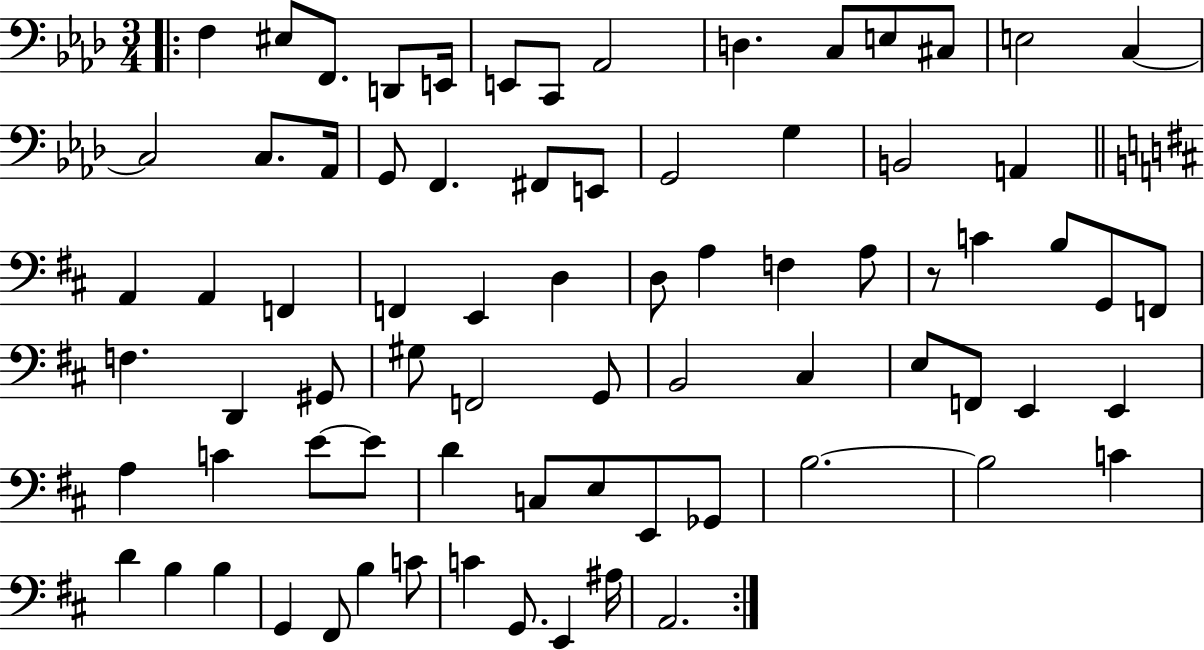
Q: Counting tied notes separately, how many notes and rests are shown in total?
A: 76